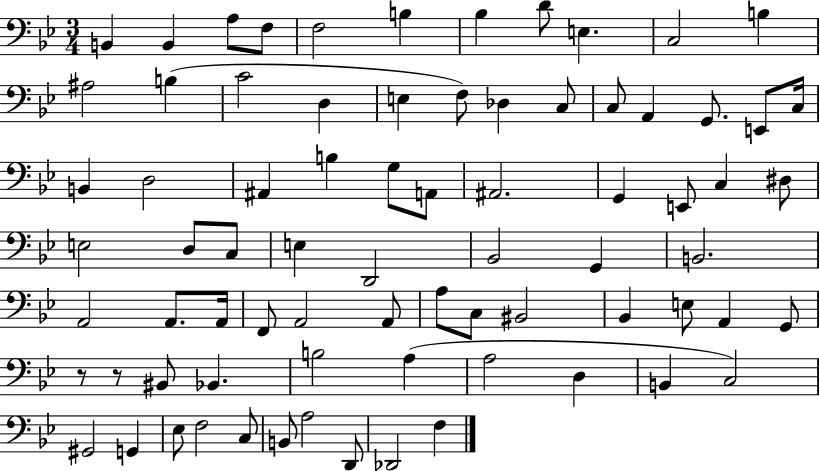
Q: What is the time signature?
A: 3/4